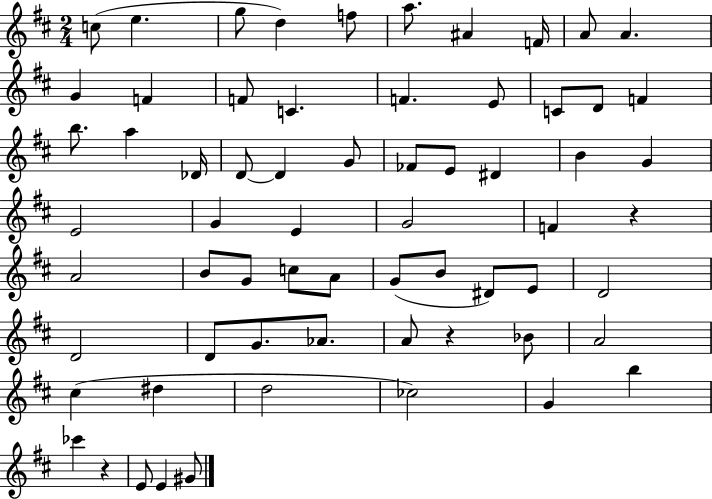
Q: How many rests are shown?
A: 3